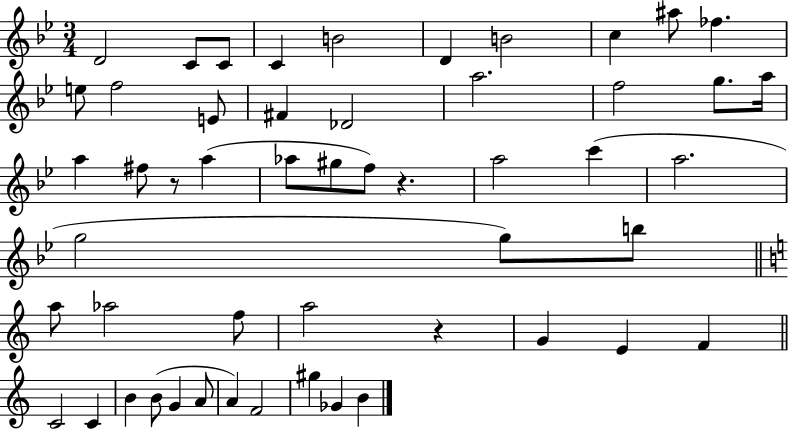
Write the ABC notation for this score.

X:1
T:
M:3/4
L:1/8
K:Bb
D4 C C | C2 =B4 | D2 =B4 | c2 ^a _f3 |
=e f4 =E | ^F2 _D4 | a6 | f4 g3/2 a/2 |
a2 ^f z (a2 | _a ^g f) z3 | a4 (c'2 | a6 |
g4 g) =b ||
K:Am
a _a4 f | a4 z2 | G2 E2 F2 ||
K:Am
C4 C2 | B2 (B G2 A | A2) F4 | ^g2 _G2 B2 |]